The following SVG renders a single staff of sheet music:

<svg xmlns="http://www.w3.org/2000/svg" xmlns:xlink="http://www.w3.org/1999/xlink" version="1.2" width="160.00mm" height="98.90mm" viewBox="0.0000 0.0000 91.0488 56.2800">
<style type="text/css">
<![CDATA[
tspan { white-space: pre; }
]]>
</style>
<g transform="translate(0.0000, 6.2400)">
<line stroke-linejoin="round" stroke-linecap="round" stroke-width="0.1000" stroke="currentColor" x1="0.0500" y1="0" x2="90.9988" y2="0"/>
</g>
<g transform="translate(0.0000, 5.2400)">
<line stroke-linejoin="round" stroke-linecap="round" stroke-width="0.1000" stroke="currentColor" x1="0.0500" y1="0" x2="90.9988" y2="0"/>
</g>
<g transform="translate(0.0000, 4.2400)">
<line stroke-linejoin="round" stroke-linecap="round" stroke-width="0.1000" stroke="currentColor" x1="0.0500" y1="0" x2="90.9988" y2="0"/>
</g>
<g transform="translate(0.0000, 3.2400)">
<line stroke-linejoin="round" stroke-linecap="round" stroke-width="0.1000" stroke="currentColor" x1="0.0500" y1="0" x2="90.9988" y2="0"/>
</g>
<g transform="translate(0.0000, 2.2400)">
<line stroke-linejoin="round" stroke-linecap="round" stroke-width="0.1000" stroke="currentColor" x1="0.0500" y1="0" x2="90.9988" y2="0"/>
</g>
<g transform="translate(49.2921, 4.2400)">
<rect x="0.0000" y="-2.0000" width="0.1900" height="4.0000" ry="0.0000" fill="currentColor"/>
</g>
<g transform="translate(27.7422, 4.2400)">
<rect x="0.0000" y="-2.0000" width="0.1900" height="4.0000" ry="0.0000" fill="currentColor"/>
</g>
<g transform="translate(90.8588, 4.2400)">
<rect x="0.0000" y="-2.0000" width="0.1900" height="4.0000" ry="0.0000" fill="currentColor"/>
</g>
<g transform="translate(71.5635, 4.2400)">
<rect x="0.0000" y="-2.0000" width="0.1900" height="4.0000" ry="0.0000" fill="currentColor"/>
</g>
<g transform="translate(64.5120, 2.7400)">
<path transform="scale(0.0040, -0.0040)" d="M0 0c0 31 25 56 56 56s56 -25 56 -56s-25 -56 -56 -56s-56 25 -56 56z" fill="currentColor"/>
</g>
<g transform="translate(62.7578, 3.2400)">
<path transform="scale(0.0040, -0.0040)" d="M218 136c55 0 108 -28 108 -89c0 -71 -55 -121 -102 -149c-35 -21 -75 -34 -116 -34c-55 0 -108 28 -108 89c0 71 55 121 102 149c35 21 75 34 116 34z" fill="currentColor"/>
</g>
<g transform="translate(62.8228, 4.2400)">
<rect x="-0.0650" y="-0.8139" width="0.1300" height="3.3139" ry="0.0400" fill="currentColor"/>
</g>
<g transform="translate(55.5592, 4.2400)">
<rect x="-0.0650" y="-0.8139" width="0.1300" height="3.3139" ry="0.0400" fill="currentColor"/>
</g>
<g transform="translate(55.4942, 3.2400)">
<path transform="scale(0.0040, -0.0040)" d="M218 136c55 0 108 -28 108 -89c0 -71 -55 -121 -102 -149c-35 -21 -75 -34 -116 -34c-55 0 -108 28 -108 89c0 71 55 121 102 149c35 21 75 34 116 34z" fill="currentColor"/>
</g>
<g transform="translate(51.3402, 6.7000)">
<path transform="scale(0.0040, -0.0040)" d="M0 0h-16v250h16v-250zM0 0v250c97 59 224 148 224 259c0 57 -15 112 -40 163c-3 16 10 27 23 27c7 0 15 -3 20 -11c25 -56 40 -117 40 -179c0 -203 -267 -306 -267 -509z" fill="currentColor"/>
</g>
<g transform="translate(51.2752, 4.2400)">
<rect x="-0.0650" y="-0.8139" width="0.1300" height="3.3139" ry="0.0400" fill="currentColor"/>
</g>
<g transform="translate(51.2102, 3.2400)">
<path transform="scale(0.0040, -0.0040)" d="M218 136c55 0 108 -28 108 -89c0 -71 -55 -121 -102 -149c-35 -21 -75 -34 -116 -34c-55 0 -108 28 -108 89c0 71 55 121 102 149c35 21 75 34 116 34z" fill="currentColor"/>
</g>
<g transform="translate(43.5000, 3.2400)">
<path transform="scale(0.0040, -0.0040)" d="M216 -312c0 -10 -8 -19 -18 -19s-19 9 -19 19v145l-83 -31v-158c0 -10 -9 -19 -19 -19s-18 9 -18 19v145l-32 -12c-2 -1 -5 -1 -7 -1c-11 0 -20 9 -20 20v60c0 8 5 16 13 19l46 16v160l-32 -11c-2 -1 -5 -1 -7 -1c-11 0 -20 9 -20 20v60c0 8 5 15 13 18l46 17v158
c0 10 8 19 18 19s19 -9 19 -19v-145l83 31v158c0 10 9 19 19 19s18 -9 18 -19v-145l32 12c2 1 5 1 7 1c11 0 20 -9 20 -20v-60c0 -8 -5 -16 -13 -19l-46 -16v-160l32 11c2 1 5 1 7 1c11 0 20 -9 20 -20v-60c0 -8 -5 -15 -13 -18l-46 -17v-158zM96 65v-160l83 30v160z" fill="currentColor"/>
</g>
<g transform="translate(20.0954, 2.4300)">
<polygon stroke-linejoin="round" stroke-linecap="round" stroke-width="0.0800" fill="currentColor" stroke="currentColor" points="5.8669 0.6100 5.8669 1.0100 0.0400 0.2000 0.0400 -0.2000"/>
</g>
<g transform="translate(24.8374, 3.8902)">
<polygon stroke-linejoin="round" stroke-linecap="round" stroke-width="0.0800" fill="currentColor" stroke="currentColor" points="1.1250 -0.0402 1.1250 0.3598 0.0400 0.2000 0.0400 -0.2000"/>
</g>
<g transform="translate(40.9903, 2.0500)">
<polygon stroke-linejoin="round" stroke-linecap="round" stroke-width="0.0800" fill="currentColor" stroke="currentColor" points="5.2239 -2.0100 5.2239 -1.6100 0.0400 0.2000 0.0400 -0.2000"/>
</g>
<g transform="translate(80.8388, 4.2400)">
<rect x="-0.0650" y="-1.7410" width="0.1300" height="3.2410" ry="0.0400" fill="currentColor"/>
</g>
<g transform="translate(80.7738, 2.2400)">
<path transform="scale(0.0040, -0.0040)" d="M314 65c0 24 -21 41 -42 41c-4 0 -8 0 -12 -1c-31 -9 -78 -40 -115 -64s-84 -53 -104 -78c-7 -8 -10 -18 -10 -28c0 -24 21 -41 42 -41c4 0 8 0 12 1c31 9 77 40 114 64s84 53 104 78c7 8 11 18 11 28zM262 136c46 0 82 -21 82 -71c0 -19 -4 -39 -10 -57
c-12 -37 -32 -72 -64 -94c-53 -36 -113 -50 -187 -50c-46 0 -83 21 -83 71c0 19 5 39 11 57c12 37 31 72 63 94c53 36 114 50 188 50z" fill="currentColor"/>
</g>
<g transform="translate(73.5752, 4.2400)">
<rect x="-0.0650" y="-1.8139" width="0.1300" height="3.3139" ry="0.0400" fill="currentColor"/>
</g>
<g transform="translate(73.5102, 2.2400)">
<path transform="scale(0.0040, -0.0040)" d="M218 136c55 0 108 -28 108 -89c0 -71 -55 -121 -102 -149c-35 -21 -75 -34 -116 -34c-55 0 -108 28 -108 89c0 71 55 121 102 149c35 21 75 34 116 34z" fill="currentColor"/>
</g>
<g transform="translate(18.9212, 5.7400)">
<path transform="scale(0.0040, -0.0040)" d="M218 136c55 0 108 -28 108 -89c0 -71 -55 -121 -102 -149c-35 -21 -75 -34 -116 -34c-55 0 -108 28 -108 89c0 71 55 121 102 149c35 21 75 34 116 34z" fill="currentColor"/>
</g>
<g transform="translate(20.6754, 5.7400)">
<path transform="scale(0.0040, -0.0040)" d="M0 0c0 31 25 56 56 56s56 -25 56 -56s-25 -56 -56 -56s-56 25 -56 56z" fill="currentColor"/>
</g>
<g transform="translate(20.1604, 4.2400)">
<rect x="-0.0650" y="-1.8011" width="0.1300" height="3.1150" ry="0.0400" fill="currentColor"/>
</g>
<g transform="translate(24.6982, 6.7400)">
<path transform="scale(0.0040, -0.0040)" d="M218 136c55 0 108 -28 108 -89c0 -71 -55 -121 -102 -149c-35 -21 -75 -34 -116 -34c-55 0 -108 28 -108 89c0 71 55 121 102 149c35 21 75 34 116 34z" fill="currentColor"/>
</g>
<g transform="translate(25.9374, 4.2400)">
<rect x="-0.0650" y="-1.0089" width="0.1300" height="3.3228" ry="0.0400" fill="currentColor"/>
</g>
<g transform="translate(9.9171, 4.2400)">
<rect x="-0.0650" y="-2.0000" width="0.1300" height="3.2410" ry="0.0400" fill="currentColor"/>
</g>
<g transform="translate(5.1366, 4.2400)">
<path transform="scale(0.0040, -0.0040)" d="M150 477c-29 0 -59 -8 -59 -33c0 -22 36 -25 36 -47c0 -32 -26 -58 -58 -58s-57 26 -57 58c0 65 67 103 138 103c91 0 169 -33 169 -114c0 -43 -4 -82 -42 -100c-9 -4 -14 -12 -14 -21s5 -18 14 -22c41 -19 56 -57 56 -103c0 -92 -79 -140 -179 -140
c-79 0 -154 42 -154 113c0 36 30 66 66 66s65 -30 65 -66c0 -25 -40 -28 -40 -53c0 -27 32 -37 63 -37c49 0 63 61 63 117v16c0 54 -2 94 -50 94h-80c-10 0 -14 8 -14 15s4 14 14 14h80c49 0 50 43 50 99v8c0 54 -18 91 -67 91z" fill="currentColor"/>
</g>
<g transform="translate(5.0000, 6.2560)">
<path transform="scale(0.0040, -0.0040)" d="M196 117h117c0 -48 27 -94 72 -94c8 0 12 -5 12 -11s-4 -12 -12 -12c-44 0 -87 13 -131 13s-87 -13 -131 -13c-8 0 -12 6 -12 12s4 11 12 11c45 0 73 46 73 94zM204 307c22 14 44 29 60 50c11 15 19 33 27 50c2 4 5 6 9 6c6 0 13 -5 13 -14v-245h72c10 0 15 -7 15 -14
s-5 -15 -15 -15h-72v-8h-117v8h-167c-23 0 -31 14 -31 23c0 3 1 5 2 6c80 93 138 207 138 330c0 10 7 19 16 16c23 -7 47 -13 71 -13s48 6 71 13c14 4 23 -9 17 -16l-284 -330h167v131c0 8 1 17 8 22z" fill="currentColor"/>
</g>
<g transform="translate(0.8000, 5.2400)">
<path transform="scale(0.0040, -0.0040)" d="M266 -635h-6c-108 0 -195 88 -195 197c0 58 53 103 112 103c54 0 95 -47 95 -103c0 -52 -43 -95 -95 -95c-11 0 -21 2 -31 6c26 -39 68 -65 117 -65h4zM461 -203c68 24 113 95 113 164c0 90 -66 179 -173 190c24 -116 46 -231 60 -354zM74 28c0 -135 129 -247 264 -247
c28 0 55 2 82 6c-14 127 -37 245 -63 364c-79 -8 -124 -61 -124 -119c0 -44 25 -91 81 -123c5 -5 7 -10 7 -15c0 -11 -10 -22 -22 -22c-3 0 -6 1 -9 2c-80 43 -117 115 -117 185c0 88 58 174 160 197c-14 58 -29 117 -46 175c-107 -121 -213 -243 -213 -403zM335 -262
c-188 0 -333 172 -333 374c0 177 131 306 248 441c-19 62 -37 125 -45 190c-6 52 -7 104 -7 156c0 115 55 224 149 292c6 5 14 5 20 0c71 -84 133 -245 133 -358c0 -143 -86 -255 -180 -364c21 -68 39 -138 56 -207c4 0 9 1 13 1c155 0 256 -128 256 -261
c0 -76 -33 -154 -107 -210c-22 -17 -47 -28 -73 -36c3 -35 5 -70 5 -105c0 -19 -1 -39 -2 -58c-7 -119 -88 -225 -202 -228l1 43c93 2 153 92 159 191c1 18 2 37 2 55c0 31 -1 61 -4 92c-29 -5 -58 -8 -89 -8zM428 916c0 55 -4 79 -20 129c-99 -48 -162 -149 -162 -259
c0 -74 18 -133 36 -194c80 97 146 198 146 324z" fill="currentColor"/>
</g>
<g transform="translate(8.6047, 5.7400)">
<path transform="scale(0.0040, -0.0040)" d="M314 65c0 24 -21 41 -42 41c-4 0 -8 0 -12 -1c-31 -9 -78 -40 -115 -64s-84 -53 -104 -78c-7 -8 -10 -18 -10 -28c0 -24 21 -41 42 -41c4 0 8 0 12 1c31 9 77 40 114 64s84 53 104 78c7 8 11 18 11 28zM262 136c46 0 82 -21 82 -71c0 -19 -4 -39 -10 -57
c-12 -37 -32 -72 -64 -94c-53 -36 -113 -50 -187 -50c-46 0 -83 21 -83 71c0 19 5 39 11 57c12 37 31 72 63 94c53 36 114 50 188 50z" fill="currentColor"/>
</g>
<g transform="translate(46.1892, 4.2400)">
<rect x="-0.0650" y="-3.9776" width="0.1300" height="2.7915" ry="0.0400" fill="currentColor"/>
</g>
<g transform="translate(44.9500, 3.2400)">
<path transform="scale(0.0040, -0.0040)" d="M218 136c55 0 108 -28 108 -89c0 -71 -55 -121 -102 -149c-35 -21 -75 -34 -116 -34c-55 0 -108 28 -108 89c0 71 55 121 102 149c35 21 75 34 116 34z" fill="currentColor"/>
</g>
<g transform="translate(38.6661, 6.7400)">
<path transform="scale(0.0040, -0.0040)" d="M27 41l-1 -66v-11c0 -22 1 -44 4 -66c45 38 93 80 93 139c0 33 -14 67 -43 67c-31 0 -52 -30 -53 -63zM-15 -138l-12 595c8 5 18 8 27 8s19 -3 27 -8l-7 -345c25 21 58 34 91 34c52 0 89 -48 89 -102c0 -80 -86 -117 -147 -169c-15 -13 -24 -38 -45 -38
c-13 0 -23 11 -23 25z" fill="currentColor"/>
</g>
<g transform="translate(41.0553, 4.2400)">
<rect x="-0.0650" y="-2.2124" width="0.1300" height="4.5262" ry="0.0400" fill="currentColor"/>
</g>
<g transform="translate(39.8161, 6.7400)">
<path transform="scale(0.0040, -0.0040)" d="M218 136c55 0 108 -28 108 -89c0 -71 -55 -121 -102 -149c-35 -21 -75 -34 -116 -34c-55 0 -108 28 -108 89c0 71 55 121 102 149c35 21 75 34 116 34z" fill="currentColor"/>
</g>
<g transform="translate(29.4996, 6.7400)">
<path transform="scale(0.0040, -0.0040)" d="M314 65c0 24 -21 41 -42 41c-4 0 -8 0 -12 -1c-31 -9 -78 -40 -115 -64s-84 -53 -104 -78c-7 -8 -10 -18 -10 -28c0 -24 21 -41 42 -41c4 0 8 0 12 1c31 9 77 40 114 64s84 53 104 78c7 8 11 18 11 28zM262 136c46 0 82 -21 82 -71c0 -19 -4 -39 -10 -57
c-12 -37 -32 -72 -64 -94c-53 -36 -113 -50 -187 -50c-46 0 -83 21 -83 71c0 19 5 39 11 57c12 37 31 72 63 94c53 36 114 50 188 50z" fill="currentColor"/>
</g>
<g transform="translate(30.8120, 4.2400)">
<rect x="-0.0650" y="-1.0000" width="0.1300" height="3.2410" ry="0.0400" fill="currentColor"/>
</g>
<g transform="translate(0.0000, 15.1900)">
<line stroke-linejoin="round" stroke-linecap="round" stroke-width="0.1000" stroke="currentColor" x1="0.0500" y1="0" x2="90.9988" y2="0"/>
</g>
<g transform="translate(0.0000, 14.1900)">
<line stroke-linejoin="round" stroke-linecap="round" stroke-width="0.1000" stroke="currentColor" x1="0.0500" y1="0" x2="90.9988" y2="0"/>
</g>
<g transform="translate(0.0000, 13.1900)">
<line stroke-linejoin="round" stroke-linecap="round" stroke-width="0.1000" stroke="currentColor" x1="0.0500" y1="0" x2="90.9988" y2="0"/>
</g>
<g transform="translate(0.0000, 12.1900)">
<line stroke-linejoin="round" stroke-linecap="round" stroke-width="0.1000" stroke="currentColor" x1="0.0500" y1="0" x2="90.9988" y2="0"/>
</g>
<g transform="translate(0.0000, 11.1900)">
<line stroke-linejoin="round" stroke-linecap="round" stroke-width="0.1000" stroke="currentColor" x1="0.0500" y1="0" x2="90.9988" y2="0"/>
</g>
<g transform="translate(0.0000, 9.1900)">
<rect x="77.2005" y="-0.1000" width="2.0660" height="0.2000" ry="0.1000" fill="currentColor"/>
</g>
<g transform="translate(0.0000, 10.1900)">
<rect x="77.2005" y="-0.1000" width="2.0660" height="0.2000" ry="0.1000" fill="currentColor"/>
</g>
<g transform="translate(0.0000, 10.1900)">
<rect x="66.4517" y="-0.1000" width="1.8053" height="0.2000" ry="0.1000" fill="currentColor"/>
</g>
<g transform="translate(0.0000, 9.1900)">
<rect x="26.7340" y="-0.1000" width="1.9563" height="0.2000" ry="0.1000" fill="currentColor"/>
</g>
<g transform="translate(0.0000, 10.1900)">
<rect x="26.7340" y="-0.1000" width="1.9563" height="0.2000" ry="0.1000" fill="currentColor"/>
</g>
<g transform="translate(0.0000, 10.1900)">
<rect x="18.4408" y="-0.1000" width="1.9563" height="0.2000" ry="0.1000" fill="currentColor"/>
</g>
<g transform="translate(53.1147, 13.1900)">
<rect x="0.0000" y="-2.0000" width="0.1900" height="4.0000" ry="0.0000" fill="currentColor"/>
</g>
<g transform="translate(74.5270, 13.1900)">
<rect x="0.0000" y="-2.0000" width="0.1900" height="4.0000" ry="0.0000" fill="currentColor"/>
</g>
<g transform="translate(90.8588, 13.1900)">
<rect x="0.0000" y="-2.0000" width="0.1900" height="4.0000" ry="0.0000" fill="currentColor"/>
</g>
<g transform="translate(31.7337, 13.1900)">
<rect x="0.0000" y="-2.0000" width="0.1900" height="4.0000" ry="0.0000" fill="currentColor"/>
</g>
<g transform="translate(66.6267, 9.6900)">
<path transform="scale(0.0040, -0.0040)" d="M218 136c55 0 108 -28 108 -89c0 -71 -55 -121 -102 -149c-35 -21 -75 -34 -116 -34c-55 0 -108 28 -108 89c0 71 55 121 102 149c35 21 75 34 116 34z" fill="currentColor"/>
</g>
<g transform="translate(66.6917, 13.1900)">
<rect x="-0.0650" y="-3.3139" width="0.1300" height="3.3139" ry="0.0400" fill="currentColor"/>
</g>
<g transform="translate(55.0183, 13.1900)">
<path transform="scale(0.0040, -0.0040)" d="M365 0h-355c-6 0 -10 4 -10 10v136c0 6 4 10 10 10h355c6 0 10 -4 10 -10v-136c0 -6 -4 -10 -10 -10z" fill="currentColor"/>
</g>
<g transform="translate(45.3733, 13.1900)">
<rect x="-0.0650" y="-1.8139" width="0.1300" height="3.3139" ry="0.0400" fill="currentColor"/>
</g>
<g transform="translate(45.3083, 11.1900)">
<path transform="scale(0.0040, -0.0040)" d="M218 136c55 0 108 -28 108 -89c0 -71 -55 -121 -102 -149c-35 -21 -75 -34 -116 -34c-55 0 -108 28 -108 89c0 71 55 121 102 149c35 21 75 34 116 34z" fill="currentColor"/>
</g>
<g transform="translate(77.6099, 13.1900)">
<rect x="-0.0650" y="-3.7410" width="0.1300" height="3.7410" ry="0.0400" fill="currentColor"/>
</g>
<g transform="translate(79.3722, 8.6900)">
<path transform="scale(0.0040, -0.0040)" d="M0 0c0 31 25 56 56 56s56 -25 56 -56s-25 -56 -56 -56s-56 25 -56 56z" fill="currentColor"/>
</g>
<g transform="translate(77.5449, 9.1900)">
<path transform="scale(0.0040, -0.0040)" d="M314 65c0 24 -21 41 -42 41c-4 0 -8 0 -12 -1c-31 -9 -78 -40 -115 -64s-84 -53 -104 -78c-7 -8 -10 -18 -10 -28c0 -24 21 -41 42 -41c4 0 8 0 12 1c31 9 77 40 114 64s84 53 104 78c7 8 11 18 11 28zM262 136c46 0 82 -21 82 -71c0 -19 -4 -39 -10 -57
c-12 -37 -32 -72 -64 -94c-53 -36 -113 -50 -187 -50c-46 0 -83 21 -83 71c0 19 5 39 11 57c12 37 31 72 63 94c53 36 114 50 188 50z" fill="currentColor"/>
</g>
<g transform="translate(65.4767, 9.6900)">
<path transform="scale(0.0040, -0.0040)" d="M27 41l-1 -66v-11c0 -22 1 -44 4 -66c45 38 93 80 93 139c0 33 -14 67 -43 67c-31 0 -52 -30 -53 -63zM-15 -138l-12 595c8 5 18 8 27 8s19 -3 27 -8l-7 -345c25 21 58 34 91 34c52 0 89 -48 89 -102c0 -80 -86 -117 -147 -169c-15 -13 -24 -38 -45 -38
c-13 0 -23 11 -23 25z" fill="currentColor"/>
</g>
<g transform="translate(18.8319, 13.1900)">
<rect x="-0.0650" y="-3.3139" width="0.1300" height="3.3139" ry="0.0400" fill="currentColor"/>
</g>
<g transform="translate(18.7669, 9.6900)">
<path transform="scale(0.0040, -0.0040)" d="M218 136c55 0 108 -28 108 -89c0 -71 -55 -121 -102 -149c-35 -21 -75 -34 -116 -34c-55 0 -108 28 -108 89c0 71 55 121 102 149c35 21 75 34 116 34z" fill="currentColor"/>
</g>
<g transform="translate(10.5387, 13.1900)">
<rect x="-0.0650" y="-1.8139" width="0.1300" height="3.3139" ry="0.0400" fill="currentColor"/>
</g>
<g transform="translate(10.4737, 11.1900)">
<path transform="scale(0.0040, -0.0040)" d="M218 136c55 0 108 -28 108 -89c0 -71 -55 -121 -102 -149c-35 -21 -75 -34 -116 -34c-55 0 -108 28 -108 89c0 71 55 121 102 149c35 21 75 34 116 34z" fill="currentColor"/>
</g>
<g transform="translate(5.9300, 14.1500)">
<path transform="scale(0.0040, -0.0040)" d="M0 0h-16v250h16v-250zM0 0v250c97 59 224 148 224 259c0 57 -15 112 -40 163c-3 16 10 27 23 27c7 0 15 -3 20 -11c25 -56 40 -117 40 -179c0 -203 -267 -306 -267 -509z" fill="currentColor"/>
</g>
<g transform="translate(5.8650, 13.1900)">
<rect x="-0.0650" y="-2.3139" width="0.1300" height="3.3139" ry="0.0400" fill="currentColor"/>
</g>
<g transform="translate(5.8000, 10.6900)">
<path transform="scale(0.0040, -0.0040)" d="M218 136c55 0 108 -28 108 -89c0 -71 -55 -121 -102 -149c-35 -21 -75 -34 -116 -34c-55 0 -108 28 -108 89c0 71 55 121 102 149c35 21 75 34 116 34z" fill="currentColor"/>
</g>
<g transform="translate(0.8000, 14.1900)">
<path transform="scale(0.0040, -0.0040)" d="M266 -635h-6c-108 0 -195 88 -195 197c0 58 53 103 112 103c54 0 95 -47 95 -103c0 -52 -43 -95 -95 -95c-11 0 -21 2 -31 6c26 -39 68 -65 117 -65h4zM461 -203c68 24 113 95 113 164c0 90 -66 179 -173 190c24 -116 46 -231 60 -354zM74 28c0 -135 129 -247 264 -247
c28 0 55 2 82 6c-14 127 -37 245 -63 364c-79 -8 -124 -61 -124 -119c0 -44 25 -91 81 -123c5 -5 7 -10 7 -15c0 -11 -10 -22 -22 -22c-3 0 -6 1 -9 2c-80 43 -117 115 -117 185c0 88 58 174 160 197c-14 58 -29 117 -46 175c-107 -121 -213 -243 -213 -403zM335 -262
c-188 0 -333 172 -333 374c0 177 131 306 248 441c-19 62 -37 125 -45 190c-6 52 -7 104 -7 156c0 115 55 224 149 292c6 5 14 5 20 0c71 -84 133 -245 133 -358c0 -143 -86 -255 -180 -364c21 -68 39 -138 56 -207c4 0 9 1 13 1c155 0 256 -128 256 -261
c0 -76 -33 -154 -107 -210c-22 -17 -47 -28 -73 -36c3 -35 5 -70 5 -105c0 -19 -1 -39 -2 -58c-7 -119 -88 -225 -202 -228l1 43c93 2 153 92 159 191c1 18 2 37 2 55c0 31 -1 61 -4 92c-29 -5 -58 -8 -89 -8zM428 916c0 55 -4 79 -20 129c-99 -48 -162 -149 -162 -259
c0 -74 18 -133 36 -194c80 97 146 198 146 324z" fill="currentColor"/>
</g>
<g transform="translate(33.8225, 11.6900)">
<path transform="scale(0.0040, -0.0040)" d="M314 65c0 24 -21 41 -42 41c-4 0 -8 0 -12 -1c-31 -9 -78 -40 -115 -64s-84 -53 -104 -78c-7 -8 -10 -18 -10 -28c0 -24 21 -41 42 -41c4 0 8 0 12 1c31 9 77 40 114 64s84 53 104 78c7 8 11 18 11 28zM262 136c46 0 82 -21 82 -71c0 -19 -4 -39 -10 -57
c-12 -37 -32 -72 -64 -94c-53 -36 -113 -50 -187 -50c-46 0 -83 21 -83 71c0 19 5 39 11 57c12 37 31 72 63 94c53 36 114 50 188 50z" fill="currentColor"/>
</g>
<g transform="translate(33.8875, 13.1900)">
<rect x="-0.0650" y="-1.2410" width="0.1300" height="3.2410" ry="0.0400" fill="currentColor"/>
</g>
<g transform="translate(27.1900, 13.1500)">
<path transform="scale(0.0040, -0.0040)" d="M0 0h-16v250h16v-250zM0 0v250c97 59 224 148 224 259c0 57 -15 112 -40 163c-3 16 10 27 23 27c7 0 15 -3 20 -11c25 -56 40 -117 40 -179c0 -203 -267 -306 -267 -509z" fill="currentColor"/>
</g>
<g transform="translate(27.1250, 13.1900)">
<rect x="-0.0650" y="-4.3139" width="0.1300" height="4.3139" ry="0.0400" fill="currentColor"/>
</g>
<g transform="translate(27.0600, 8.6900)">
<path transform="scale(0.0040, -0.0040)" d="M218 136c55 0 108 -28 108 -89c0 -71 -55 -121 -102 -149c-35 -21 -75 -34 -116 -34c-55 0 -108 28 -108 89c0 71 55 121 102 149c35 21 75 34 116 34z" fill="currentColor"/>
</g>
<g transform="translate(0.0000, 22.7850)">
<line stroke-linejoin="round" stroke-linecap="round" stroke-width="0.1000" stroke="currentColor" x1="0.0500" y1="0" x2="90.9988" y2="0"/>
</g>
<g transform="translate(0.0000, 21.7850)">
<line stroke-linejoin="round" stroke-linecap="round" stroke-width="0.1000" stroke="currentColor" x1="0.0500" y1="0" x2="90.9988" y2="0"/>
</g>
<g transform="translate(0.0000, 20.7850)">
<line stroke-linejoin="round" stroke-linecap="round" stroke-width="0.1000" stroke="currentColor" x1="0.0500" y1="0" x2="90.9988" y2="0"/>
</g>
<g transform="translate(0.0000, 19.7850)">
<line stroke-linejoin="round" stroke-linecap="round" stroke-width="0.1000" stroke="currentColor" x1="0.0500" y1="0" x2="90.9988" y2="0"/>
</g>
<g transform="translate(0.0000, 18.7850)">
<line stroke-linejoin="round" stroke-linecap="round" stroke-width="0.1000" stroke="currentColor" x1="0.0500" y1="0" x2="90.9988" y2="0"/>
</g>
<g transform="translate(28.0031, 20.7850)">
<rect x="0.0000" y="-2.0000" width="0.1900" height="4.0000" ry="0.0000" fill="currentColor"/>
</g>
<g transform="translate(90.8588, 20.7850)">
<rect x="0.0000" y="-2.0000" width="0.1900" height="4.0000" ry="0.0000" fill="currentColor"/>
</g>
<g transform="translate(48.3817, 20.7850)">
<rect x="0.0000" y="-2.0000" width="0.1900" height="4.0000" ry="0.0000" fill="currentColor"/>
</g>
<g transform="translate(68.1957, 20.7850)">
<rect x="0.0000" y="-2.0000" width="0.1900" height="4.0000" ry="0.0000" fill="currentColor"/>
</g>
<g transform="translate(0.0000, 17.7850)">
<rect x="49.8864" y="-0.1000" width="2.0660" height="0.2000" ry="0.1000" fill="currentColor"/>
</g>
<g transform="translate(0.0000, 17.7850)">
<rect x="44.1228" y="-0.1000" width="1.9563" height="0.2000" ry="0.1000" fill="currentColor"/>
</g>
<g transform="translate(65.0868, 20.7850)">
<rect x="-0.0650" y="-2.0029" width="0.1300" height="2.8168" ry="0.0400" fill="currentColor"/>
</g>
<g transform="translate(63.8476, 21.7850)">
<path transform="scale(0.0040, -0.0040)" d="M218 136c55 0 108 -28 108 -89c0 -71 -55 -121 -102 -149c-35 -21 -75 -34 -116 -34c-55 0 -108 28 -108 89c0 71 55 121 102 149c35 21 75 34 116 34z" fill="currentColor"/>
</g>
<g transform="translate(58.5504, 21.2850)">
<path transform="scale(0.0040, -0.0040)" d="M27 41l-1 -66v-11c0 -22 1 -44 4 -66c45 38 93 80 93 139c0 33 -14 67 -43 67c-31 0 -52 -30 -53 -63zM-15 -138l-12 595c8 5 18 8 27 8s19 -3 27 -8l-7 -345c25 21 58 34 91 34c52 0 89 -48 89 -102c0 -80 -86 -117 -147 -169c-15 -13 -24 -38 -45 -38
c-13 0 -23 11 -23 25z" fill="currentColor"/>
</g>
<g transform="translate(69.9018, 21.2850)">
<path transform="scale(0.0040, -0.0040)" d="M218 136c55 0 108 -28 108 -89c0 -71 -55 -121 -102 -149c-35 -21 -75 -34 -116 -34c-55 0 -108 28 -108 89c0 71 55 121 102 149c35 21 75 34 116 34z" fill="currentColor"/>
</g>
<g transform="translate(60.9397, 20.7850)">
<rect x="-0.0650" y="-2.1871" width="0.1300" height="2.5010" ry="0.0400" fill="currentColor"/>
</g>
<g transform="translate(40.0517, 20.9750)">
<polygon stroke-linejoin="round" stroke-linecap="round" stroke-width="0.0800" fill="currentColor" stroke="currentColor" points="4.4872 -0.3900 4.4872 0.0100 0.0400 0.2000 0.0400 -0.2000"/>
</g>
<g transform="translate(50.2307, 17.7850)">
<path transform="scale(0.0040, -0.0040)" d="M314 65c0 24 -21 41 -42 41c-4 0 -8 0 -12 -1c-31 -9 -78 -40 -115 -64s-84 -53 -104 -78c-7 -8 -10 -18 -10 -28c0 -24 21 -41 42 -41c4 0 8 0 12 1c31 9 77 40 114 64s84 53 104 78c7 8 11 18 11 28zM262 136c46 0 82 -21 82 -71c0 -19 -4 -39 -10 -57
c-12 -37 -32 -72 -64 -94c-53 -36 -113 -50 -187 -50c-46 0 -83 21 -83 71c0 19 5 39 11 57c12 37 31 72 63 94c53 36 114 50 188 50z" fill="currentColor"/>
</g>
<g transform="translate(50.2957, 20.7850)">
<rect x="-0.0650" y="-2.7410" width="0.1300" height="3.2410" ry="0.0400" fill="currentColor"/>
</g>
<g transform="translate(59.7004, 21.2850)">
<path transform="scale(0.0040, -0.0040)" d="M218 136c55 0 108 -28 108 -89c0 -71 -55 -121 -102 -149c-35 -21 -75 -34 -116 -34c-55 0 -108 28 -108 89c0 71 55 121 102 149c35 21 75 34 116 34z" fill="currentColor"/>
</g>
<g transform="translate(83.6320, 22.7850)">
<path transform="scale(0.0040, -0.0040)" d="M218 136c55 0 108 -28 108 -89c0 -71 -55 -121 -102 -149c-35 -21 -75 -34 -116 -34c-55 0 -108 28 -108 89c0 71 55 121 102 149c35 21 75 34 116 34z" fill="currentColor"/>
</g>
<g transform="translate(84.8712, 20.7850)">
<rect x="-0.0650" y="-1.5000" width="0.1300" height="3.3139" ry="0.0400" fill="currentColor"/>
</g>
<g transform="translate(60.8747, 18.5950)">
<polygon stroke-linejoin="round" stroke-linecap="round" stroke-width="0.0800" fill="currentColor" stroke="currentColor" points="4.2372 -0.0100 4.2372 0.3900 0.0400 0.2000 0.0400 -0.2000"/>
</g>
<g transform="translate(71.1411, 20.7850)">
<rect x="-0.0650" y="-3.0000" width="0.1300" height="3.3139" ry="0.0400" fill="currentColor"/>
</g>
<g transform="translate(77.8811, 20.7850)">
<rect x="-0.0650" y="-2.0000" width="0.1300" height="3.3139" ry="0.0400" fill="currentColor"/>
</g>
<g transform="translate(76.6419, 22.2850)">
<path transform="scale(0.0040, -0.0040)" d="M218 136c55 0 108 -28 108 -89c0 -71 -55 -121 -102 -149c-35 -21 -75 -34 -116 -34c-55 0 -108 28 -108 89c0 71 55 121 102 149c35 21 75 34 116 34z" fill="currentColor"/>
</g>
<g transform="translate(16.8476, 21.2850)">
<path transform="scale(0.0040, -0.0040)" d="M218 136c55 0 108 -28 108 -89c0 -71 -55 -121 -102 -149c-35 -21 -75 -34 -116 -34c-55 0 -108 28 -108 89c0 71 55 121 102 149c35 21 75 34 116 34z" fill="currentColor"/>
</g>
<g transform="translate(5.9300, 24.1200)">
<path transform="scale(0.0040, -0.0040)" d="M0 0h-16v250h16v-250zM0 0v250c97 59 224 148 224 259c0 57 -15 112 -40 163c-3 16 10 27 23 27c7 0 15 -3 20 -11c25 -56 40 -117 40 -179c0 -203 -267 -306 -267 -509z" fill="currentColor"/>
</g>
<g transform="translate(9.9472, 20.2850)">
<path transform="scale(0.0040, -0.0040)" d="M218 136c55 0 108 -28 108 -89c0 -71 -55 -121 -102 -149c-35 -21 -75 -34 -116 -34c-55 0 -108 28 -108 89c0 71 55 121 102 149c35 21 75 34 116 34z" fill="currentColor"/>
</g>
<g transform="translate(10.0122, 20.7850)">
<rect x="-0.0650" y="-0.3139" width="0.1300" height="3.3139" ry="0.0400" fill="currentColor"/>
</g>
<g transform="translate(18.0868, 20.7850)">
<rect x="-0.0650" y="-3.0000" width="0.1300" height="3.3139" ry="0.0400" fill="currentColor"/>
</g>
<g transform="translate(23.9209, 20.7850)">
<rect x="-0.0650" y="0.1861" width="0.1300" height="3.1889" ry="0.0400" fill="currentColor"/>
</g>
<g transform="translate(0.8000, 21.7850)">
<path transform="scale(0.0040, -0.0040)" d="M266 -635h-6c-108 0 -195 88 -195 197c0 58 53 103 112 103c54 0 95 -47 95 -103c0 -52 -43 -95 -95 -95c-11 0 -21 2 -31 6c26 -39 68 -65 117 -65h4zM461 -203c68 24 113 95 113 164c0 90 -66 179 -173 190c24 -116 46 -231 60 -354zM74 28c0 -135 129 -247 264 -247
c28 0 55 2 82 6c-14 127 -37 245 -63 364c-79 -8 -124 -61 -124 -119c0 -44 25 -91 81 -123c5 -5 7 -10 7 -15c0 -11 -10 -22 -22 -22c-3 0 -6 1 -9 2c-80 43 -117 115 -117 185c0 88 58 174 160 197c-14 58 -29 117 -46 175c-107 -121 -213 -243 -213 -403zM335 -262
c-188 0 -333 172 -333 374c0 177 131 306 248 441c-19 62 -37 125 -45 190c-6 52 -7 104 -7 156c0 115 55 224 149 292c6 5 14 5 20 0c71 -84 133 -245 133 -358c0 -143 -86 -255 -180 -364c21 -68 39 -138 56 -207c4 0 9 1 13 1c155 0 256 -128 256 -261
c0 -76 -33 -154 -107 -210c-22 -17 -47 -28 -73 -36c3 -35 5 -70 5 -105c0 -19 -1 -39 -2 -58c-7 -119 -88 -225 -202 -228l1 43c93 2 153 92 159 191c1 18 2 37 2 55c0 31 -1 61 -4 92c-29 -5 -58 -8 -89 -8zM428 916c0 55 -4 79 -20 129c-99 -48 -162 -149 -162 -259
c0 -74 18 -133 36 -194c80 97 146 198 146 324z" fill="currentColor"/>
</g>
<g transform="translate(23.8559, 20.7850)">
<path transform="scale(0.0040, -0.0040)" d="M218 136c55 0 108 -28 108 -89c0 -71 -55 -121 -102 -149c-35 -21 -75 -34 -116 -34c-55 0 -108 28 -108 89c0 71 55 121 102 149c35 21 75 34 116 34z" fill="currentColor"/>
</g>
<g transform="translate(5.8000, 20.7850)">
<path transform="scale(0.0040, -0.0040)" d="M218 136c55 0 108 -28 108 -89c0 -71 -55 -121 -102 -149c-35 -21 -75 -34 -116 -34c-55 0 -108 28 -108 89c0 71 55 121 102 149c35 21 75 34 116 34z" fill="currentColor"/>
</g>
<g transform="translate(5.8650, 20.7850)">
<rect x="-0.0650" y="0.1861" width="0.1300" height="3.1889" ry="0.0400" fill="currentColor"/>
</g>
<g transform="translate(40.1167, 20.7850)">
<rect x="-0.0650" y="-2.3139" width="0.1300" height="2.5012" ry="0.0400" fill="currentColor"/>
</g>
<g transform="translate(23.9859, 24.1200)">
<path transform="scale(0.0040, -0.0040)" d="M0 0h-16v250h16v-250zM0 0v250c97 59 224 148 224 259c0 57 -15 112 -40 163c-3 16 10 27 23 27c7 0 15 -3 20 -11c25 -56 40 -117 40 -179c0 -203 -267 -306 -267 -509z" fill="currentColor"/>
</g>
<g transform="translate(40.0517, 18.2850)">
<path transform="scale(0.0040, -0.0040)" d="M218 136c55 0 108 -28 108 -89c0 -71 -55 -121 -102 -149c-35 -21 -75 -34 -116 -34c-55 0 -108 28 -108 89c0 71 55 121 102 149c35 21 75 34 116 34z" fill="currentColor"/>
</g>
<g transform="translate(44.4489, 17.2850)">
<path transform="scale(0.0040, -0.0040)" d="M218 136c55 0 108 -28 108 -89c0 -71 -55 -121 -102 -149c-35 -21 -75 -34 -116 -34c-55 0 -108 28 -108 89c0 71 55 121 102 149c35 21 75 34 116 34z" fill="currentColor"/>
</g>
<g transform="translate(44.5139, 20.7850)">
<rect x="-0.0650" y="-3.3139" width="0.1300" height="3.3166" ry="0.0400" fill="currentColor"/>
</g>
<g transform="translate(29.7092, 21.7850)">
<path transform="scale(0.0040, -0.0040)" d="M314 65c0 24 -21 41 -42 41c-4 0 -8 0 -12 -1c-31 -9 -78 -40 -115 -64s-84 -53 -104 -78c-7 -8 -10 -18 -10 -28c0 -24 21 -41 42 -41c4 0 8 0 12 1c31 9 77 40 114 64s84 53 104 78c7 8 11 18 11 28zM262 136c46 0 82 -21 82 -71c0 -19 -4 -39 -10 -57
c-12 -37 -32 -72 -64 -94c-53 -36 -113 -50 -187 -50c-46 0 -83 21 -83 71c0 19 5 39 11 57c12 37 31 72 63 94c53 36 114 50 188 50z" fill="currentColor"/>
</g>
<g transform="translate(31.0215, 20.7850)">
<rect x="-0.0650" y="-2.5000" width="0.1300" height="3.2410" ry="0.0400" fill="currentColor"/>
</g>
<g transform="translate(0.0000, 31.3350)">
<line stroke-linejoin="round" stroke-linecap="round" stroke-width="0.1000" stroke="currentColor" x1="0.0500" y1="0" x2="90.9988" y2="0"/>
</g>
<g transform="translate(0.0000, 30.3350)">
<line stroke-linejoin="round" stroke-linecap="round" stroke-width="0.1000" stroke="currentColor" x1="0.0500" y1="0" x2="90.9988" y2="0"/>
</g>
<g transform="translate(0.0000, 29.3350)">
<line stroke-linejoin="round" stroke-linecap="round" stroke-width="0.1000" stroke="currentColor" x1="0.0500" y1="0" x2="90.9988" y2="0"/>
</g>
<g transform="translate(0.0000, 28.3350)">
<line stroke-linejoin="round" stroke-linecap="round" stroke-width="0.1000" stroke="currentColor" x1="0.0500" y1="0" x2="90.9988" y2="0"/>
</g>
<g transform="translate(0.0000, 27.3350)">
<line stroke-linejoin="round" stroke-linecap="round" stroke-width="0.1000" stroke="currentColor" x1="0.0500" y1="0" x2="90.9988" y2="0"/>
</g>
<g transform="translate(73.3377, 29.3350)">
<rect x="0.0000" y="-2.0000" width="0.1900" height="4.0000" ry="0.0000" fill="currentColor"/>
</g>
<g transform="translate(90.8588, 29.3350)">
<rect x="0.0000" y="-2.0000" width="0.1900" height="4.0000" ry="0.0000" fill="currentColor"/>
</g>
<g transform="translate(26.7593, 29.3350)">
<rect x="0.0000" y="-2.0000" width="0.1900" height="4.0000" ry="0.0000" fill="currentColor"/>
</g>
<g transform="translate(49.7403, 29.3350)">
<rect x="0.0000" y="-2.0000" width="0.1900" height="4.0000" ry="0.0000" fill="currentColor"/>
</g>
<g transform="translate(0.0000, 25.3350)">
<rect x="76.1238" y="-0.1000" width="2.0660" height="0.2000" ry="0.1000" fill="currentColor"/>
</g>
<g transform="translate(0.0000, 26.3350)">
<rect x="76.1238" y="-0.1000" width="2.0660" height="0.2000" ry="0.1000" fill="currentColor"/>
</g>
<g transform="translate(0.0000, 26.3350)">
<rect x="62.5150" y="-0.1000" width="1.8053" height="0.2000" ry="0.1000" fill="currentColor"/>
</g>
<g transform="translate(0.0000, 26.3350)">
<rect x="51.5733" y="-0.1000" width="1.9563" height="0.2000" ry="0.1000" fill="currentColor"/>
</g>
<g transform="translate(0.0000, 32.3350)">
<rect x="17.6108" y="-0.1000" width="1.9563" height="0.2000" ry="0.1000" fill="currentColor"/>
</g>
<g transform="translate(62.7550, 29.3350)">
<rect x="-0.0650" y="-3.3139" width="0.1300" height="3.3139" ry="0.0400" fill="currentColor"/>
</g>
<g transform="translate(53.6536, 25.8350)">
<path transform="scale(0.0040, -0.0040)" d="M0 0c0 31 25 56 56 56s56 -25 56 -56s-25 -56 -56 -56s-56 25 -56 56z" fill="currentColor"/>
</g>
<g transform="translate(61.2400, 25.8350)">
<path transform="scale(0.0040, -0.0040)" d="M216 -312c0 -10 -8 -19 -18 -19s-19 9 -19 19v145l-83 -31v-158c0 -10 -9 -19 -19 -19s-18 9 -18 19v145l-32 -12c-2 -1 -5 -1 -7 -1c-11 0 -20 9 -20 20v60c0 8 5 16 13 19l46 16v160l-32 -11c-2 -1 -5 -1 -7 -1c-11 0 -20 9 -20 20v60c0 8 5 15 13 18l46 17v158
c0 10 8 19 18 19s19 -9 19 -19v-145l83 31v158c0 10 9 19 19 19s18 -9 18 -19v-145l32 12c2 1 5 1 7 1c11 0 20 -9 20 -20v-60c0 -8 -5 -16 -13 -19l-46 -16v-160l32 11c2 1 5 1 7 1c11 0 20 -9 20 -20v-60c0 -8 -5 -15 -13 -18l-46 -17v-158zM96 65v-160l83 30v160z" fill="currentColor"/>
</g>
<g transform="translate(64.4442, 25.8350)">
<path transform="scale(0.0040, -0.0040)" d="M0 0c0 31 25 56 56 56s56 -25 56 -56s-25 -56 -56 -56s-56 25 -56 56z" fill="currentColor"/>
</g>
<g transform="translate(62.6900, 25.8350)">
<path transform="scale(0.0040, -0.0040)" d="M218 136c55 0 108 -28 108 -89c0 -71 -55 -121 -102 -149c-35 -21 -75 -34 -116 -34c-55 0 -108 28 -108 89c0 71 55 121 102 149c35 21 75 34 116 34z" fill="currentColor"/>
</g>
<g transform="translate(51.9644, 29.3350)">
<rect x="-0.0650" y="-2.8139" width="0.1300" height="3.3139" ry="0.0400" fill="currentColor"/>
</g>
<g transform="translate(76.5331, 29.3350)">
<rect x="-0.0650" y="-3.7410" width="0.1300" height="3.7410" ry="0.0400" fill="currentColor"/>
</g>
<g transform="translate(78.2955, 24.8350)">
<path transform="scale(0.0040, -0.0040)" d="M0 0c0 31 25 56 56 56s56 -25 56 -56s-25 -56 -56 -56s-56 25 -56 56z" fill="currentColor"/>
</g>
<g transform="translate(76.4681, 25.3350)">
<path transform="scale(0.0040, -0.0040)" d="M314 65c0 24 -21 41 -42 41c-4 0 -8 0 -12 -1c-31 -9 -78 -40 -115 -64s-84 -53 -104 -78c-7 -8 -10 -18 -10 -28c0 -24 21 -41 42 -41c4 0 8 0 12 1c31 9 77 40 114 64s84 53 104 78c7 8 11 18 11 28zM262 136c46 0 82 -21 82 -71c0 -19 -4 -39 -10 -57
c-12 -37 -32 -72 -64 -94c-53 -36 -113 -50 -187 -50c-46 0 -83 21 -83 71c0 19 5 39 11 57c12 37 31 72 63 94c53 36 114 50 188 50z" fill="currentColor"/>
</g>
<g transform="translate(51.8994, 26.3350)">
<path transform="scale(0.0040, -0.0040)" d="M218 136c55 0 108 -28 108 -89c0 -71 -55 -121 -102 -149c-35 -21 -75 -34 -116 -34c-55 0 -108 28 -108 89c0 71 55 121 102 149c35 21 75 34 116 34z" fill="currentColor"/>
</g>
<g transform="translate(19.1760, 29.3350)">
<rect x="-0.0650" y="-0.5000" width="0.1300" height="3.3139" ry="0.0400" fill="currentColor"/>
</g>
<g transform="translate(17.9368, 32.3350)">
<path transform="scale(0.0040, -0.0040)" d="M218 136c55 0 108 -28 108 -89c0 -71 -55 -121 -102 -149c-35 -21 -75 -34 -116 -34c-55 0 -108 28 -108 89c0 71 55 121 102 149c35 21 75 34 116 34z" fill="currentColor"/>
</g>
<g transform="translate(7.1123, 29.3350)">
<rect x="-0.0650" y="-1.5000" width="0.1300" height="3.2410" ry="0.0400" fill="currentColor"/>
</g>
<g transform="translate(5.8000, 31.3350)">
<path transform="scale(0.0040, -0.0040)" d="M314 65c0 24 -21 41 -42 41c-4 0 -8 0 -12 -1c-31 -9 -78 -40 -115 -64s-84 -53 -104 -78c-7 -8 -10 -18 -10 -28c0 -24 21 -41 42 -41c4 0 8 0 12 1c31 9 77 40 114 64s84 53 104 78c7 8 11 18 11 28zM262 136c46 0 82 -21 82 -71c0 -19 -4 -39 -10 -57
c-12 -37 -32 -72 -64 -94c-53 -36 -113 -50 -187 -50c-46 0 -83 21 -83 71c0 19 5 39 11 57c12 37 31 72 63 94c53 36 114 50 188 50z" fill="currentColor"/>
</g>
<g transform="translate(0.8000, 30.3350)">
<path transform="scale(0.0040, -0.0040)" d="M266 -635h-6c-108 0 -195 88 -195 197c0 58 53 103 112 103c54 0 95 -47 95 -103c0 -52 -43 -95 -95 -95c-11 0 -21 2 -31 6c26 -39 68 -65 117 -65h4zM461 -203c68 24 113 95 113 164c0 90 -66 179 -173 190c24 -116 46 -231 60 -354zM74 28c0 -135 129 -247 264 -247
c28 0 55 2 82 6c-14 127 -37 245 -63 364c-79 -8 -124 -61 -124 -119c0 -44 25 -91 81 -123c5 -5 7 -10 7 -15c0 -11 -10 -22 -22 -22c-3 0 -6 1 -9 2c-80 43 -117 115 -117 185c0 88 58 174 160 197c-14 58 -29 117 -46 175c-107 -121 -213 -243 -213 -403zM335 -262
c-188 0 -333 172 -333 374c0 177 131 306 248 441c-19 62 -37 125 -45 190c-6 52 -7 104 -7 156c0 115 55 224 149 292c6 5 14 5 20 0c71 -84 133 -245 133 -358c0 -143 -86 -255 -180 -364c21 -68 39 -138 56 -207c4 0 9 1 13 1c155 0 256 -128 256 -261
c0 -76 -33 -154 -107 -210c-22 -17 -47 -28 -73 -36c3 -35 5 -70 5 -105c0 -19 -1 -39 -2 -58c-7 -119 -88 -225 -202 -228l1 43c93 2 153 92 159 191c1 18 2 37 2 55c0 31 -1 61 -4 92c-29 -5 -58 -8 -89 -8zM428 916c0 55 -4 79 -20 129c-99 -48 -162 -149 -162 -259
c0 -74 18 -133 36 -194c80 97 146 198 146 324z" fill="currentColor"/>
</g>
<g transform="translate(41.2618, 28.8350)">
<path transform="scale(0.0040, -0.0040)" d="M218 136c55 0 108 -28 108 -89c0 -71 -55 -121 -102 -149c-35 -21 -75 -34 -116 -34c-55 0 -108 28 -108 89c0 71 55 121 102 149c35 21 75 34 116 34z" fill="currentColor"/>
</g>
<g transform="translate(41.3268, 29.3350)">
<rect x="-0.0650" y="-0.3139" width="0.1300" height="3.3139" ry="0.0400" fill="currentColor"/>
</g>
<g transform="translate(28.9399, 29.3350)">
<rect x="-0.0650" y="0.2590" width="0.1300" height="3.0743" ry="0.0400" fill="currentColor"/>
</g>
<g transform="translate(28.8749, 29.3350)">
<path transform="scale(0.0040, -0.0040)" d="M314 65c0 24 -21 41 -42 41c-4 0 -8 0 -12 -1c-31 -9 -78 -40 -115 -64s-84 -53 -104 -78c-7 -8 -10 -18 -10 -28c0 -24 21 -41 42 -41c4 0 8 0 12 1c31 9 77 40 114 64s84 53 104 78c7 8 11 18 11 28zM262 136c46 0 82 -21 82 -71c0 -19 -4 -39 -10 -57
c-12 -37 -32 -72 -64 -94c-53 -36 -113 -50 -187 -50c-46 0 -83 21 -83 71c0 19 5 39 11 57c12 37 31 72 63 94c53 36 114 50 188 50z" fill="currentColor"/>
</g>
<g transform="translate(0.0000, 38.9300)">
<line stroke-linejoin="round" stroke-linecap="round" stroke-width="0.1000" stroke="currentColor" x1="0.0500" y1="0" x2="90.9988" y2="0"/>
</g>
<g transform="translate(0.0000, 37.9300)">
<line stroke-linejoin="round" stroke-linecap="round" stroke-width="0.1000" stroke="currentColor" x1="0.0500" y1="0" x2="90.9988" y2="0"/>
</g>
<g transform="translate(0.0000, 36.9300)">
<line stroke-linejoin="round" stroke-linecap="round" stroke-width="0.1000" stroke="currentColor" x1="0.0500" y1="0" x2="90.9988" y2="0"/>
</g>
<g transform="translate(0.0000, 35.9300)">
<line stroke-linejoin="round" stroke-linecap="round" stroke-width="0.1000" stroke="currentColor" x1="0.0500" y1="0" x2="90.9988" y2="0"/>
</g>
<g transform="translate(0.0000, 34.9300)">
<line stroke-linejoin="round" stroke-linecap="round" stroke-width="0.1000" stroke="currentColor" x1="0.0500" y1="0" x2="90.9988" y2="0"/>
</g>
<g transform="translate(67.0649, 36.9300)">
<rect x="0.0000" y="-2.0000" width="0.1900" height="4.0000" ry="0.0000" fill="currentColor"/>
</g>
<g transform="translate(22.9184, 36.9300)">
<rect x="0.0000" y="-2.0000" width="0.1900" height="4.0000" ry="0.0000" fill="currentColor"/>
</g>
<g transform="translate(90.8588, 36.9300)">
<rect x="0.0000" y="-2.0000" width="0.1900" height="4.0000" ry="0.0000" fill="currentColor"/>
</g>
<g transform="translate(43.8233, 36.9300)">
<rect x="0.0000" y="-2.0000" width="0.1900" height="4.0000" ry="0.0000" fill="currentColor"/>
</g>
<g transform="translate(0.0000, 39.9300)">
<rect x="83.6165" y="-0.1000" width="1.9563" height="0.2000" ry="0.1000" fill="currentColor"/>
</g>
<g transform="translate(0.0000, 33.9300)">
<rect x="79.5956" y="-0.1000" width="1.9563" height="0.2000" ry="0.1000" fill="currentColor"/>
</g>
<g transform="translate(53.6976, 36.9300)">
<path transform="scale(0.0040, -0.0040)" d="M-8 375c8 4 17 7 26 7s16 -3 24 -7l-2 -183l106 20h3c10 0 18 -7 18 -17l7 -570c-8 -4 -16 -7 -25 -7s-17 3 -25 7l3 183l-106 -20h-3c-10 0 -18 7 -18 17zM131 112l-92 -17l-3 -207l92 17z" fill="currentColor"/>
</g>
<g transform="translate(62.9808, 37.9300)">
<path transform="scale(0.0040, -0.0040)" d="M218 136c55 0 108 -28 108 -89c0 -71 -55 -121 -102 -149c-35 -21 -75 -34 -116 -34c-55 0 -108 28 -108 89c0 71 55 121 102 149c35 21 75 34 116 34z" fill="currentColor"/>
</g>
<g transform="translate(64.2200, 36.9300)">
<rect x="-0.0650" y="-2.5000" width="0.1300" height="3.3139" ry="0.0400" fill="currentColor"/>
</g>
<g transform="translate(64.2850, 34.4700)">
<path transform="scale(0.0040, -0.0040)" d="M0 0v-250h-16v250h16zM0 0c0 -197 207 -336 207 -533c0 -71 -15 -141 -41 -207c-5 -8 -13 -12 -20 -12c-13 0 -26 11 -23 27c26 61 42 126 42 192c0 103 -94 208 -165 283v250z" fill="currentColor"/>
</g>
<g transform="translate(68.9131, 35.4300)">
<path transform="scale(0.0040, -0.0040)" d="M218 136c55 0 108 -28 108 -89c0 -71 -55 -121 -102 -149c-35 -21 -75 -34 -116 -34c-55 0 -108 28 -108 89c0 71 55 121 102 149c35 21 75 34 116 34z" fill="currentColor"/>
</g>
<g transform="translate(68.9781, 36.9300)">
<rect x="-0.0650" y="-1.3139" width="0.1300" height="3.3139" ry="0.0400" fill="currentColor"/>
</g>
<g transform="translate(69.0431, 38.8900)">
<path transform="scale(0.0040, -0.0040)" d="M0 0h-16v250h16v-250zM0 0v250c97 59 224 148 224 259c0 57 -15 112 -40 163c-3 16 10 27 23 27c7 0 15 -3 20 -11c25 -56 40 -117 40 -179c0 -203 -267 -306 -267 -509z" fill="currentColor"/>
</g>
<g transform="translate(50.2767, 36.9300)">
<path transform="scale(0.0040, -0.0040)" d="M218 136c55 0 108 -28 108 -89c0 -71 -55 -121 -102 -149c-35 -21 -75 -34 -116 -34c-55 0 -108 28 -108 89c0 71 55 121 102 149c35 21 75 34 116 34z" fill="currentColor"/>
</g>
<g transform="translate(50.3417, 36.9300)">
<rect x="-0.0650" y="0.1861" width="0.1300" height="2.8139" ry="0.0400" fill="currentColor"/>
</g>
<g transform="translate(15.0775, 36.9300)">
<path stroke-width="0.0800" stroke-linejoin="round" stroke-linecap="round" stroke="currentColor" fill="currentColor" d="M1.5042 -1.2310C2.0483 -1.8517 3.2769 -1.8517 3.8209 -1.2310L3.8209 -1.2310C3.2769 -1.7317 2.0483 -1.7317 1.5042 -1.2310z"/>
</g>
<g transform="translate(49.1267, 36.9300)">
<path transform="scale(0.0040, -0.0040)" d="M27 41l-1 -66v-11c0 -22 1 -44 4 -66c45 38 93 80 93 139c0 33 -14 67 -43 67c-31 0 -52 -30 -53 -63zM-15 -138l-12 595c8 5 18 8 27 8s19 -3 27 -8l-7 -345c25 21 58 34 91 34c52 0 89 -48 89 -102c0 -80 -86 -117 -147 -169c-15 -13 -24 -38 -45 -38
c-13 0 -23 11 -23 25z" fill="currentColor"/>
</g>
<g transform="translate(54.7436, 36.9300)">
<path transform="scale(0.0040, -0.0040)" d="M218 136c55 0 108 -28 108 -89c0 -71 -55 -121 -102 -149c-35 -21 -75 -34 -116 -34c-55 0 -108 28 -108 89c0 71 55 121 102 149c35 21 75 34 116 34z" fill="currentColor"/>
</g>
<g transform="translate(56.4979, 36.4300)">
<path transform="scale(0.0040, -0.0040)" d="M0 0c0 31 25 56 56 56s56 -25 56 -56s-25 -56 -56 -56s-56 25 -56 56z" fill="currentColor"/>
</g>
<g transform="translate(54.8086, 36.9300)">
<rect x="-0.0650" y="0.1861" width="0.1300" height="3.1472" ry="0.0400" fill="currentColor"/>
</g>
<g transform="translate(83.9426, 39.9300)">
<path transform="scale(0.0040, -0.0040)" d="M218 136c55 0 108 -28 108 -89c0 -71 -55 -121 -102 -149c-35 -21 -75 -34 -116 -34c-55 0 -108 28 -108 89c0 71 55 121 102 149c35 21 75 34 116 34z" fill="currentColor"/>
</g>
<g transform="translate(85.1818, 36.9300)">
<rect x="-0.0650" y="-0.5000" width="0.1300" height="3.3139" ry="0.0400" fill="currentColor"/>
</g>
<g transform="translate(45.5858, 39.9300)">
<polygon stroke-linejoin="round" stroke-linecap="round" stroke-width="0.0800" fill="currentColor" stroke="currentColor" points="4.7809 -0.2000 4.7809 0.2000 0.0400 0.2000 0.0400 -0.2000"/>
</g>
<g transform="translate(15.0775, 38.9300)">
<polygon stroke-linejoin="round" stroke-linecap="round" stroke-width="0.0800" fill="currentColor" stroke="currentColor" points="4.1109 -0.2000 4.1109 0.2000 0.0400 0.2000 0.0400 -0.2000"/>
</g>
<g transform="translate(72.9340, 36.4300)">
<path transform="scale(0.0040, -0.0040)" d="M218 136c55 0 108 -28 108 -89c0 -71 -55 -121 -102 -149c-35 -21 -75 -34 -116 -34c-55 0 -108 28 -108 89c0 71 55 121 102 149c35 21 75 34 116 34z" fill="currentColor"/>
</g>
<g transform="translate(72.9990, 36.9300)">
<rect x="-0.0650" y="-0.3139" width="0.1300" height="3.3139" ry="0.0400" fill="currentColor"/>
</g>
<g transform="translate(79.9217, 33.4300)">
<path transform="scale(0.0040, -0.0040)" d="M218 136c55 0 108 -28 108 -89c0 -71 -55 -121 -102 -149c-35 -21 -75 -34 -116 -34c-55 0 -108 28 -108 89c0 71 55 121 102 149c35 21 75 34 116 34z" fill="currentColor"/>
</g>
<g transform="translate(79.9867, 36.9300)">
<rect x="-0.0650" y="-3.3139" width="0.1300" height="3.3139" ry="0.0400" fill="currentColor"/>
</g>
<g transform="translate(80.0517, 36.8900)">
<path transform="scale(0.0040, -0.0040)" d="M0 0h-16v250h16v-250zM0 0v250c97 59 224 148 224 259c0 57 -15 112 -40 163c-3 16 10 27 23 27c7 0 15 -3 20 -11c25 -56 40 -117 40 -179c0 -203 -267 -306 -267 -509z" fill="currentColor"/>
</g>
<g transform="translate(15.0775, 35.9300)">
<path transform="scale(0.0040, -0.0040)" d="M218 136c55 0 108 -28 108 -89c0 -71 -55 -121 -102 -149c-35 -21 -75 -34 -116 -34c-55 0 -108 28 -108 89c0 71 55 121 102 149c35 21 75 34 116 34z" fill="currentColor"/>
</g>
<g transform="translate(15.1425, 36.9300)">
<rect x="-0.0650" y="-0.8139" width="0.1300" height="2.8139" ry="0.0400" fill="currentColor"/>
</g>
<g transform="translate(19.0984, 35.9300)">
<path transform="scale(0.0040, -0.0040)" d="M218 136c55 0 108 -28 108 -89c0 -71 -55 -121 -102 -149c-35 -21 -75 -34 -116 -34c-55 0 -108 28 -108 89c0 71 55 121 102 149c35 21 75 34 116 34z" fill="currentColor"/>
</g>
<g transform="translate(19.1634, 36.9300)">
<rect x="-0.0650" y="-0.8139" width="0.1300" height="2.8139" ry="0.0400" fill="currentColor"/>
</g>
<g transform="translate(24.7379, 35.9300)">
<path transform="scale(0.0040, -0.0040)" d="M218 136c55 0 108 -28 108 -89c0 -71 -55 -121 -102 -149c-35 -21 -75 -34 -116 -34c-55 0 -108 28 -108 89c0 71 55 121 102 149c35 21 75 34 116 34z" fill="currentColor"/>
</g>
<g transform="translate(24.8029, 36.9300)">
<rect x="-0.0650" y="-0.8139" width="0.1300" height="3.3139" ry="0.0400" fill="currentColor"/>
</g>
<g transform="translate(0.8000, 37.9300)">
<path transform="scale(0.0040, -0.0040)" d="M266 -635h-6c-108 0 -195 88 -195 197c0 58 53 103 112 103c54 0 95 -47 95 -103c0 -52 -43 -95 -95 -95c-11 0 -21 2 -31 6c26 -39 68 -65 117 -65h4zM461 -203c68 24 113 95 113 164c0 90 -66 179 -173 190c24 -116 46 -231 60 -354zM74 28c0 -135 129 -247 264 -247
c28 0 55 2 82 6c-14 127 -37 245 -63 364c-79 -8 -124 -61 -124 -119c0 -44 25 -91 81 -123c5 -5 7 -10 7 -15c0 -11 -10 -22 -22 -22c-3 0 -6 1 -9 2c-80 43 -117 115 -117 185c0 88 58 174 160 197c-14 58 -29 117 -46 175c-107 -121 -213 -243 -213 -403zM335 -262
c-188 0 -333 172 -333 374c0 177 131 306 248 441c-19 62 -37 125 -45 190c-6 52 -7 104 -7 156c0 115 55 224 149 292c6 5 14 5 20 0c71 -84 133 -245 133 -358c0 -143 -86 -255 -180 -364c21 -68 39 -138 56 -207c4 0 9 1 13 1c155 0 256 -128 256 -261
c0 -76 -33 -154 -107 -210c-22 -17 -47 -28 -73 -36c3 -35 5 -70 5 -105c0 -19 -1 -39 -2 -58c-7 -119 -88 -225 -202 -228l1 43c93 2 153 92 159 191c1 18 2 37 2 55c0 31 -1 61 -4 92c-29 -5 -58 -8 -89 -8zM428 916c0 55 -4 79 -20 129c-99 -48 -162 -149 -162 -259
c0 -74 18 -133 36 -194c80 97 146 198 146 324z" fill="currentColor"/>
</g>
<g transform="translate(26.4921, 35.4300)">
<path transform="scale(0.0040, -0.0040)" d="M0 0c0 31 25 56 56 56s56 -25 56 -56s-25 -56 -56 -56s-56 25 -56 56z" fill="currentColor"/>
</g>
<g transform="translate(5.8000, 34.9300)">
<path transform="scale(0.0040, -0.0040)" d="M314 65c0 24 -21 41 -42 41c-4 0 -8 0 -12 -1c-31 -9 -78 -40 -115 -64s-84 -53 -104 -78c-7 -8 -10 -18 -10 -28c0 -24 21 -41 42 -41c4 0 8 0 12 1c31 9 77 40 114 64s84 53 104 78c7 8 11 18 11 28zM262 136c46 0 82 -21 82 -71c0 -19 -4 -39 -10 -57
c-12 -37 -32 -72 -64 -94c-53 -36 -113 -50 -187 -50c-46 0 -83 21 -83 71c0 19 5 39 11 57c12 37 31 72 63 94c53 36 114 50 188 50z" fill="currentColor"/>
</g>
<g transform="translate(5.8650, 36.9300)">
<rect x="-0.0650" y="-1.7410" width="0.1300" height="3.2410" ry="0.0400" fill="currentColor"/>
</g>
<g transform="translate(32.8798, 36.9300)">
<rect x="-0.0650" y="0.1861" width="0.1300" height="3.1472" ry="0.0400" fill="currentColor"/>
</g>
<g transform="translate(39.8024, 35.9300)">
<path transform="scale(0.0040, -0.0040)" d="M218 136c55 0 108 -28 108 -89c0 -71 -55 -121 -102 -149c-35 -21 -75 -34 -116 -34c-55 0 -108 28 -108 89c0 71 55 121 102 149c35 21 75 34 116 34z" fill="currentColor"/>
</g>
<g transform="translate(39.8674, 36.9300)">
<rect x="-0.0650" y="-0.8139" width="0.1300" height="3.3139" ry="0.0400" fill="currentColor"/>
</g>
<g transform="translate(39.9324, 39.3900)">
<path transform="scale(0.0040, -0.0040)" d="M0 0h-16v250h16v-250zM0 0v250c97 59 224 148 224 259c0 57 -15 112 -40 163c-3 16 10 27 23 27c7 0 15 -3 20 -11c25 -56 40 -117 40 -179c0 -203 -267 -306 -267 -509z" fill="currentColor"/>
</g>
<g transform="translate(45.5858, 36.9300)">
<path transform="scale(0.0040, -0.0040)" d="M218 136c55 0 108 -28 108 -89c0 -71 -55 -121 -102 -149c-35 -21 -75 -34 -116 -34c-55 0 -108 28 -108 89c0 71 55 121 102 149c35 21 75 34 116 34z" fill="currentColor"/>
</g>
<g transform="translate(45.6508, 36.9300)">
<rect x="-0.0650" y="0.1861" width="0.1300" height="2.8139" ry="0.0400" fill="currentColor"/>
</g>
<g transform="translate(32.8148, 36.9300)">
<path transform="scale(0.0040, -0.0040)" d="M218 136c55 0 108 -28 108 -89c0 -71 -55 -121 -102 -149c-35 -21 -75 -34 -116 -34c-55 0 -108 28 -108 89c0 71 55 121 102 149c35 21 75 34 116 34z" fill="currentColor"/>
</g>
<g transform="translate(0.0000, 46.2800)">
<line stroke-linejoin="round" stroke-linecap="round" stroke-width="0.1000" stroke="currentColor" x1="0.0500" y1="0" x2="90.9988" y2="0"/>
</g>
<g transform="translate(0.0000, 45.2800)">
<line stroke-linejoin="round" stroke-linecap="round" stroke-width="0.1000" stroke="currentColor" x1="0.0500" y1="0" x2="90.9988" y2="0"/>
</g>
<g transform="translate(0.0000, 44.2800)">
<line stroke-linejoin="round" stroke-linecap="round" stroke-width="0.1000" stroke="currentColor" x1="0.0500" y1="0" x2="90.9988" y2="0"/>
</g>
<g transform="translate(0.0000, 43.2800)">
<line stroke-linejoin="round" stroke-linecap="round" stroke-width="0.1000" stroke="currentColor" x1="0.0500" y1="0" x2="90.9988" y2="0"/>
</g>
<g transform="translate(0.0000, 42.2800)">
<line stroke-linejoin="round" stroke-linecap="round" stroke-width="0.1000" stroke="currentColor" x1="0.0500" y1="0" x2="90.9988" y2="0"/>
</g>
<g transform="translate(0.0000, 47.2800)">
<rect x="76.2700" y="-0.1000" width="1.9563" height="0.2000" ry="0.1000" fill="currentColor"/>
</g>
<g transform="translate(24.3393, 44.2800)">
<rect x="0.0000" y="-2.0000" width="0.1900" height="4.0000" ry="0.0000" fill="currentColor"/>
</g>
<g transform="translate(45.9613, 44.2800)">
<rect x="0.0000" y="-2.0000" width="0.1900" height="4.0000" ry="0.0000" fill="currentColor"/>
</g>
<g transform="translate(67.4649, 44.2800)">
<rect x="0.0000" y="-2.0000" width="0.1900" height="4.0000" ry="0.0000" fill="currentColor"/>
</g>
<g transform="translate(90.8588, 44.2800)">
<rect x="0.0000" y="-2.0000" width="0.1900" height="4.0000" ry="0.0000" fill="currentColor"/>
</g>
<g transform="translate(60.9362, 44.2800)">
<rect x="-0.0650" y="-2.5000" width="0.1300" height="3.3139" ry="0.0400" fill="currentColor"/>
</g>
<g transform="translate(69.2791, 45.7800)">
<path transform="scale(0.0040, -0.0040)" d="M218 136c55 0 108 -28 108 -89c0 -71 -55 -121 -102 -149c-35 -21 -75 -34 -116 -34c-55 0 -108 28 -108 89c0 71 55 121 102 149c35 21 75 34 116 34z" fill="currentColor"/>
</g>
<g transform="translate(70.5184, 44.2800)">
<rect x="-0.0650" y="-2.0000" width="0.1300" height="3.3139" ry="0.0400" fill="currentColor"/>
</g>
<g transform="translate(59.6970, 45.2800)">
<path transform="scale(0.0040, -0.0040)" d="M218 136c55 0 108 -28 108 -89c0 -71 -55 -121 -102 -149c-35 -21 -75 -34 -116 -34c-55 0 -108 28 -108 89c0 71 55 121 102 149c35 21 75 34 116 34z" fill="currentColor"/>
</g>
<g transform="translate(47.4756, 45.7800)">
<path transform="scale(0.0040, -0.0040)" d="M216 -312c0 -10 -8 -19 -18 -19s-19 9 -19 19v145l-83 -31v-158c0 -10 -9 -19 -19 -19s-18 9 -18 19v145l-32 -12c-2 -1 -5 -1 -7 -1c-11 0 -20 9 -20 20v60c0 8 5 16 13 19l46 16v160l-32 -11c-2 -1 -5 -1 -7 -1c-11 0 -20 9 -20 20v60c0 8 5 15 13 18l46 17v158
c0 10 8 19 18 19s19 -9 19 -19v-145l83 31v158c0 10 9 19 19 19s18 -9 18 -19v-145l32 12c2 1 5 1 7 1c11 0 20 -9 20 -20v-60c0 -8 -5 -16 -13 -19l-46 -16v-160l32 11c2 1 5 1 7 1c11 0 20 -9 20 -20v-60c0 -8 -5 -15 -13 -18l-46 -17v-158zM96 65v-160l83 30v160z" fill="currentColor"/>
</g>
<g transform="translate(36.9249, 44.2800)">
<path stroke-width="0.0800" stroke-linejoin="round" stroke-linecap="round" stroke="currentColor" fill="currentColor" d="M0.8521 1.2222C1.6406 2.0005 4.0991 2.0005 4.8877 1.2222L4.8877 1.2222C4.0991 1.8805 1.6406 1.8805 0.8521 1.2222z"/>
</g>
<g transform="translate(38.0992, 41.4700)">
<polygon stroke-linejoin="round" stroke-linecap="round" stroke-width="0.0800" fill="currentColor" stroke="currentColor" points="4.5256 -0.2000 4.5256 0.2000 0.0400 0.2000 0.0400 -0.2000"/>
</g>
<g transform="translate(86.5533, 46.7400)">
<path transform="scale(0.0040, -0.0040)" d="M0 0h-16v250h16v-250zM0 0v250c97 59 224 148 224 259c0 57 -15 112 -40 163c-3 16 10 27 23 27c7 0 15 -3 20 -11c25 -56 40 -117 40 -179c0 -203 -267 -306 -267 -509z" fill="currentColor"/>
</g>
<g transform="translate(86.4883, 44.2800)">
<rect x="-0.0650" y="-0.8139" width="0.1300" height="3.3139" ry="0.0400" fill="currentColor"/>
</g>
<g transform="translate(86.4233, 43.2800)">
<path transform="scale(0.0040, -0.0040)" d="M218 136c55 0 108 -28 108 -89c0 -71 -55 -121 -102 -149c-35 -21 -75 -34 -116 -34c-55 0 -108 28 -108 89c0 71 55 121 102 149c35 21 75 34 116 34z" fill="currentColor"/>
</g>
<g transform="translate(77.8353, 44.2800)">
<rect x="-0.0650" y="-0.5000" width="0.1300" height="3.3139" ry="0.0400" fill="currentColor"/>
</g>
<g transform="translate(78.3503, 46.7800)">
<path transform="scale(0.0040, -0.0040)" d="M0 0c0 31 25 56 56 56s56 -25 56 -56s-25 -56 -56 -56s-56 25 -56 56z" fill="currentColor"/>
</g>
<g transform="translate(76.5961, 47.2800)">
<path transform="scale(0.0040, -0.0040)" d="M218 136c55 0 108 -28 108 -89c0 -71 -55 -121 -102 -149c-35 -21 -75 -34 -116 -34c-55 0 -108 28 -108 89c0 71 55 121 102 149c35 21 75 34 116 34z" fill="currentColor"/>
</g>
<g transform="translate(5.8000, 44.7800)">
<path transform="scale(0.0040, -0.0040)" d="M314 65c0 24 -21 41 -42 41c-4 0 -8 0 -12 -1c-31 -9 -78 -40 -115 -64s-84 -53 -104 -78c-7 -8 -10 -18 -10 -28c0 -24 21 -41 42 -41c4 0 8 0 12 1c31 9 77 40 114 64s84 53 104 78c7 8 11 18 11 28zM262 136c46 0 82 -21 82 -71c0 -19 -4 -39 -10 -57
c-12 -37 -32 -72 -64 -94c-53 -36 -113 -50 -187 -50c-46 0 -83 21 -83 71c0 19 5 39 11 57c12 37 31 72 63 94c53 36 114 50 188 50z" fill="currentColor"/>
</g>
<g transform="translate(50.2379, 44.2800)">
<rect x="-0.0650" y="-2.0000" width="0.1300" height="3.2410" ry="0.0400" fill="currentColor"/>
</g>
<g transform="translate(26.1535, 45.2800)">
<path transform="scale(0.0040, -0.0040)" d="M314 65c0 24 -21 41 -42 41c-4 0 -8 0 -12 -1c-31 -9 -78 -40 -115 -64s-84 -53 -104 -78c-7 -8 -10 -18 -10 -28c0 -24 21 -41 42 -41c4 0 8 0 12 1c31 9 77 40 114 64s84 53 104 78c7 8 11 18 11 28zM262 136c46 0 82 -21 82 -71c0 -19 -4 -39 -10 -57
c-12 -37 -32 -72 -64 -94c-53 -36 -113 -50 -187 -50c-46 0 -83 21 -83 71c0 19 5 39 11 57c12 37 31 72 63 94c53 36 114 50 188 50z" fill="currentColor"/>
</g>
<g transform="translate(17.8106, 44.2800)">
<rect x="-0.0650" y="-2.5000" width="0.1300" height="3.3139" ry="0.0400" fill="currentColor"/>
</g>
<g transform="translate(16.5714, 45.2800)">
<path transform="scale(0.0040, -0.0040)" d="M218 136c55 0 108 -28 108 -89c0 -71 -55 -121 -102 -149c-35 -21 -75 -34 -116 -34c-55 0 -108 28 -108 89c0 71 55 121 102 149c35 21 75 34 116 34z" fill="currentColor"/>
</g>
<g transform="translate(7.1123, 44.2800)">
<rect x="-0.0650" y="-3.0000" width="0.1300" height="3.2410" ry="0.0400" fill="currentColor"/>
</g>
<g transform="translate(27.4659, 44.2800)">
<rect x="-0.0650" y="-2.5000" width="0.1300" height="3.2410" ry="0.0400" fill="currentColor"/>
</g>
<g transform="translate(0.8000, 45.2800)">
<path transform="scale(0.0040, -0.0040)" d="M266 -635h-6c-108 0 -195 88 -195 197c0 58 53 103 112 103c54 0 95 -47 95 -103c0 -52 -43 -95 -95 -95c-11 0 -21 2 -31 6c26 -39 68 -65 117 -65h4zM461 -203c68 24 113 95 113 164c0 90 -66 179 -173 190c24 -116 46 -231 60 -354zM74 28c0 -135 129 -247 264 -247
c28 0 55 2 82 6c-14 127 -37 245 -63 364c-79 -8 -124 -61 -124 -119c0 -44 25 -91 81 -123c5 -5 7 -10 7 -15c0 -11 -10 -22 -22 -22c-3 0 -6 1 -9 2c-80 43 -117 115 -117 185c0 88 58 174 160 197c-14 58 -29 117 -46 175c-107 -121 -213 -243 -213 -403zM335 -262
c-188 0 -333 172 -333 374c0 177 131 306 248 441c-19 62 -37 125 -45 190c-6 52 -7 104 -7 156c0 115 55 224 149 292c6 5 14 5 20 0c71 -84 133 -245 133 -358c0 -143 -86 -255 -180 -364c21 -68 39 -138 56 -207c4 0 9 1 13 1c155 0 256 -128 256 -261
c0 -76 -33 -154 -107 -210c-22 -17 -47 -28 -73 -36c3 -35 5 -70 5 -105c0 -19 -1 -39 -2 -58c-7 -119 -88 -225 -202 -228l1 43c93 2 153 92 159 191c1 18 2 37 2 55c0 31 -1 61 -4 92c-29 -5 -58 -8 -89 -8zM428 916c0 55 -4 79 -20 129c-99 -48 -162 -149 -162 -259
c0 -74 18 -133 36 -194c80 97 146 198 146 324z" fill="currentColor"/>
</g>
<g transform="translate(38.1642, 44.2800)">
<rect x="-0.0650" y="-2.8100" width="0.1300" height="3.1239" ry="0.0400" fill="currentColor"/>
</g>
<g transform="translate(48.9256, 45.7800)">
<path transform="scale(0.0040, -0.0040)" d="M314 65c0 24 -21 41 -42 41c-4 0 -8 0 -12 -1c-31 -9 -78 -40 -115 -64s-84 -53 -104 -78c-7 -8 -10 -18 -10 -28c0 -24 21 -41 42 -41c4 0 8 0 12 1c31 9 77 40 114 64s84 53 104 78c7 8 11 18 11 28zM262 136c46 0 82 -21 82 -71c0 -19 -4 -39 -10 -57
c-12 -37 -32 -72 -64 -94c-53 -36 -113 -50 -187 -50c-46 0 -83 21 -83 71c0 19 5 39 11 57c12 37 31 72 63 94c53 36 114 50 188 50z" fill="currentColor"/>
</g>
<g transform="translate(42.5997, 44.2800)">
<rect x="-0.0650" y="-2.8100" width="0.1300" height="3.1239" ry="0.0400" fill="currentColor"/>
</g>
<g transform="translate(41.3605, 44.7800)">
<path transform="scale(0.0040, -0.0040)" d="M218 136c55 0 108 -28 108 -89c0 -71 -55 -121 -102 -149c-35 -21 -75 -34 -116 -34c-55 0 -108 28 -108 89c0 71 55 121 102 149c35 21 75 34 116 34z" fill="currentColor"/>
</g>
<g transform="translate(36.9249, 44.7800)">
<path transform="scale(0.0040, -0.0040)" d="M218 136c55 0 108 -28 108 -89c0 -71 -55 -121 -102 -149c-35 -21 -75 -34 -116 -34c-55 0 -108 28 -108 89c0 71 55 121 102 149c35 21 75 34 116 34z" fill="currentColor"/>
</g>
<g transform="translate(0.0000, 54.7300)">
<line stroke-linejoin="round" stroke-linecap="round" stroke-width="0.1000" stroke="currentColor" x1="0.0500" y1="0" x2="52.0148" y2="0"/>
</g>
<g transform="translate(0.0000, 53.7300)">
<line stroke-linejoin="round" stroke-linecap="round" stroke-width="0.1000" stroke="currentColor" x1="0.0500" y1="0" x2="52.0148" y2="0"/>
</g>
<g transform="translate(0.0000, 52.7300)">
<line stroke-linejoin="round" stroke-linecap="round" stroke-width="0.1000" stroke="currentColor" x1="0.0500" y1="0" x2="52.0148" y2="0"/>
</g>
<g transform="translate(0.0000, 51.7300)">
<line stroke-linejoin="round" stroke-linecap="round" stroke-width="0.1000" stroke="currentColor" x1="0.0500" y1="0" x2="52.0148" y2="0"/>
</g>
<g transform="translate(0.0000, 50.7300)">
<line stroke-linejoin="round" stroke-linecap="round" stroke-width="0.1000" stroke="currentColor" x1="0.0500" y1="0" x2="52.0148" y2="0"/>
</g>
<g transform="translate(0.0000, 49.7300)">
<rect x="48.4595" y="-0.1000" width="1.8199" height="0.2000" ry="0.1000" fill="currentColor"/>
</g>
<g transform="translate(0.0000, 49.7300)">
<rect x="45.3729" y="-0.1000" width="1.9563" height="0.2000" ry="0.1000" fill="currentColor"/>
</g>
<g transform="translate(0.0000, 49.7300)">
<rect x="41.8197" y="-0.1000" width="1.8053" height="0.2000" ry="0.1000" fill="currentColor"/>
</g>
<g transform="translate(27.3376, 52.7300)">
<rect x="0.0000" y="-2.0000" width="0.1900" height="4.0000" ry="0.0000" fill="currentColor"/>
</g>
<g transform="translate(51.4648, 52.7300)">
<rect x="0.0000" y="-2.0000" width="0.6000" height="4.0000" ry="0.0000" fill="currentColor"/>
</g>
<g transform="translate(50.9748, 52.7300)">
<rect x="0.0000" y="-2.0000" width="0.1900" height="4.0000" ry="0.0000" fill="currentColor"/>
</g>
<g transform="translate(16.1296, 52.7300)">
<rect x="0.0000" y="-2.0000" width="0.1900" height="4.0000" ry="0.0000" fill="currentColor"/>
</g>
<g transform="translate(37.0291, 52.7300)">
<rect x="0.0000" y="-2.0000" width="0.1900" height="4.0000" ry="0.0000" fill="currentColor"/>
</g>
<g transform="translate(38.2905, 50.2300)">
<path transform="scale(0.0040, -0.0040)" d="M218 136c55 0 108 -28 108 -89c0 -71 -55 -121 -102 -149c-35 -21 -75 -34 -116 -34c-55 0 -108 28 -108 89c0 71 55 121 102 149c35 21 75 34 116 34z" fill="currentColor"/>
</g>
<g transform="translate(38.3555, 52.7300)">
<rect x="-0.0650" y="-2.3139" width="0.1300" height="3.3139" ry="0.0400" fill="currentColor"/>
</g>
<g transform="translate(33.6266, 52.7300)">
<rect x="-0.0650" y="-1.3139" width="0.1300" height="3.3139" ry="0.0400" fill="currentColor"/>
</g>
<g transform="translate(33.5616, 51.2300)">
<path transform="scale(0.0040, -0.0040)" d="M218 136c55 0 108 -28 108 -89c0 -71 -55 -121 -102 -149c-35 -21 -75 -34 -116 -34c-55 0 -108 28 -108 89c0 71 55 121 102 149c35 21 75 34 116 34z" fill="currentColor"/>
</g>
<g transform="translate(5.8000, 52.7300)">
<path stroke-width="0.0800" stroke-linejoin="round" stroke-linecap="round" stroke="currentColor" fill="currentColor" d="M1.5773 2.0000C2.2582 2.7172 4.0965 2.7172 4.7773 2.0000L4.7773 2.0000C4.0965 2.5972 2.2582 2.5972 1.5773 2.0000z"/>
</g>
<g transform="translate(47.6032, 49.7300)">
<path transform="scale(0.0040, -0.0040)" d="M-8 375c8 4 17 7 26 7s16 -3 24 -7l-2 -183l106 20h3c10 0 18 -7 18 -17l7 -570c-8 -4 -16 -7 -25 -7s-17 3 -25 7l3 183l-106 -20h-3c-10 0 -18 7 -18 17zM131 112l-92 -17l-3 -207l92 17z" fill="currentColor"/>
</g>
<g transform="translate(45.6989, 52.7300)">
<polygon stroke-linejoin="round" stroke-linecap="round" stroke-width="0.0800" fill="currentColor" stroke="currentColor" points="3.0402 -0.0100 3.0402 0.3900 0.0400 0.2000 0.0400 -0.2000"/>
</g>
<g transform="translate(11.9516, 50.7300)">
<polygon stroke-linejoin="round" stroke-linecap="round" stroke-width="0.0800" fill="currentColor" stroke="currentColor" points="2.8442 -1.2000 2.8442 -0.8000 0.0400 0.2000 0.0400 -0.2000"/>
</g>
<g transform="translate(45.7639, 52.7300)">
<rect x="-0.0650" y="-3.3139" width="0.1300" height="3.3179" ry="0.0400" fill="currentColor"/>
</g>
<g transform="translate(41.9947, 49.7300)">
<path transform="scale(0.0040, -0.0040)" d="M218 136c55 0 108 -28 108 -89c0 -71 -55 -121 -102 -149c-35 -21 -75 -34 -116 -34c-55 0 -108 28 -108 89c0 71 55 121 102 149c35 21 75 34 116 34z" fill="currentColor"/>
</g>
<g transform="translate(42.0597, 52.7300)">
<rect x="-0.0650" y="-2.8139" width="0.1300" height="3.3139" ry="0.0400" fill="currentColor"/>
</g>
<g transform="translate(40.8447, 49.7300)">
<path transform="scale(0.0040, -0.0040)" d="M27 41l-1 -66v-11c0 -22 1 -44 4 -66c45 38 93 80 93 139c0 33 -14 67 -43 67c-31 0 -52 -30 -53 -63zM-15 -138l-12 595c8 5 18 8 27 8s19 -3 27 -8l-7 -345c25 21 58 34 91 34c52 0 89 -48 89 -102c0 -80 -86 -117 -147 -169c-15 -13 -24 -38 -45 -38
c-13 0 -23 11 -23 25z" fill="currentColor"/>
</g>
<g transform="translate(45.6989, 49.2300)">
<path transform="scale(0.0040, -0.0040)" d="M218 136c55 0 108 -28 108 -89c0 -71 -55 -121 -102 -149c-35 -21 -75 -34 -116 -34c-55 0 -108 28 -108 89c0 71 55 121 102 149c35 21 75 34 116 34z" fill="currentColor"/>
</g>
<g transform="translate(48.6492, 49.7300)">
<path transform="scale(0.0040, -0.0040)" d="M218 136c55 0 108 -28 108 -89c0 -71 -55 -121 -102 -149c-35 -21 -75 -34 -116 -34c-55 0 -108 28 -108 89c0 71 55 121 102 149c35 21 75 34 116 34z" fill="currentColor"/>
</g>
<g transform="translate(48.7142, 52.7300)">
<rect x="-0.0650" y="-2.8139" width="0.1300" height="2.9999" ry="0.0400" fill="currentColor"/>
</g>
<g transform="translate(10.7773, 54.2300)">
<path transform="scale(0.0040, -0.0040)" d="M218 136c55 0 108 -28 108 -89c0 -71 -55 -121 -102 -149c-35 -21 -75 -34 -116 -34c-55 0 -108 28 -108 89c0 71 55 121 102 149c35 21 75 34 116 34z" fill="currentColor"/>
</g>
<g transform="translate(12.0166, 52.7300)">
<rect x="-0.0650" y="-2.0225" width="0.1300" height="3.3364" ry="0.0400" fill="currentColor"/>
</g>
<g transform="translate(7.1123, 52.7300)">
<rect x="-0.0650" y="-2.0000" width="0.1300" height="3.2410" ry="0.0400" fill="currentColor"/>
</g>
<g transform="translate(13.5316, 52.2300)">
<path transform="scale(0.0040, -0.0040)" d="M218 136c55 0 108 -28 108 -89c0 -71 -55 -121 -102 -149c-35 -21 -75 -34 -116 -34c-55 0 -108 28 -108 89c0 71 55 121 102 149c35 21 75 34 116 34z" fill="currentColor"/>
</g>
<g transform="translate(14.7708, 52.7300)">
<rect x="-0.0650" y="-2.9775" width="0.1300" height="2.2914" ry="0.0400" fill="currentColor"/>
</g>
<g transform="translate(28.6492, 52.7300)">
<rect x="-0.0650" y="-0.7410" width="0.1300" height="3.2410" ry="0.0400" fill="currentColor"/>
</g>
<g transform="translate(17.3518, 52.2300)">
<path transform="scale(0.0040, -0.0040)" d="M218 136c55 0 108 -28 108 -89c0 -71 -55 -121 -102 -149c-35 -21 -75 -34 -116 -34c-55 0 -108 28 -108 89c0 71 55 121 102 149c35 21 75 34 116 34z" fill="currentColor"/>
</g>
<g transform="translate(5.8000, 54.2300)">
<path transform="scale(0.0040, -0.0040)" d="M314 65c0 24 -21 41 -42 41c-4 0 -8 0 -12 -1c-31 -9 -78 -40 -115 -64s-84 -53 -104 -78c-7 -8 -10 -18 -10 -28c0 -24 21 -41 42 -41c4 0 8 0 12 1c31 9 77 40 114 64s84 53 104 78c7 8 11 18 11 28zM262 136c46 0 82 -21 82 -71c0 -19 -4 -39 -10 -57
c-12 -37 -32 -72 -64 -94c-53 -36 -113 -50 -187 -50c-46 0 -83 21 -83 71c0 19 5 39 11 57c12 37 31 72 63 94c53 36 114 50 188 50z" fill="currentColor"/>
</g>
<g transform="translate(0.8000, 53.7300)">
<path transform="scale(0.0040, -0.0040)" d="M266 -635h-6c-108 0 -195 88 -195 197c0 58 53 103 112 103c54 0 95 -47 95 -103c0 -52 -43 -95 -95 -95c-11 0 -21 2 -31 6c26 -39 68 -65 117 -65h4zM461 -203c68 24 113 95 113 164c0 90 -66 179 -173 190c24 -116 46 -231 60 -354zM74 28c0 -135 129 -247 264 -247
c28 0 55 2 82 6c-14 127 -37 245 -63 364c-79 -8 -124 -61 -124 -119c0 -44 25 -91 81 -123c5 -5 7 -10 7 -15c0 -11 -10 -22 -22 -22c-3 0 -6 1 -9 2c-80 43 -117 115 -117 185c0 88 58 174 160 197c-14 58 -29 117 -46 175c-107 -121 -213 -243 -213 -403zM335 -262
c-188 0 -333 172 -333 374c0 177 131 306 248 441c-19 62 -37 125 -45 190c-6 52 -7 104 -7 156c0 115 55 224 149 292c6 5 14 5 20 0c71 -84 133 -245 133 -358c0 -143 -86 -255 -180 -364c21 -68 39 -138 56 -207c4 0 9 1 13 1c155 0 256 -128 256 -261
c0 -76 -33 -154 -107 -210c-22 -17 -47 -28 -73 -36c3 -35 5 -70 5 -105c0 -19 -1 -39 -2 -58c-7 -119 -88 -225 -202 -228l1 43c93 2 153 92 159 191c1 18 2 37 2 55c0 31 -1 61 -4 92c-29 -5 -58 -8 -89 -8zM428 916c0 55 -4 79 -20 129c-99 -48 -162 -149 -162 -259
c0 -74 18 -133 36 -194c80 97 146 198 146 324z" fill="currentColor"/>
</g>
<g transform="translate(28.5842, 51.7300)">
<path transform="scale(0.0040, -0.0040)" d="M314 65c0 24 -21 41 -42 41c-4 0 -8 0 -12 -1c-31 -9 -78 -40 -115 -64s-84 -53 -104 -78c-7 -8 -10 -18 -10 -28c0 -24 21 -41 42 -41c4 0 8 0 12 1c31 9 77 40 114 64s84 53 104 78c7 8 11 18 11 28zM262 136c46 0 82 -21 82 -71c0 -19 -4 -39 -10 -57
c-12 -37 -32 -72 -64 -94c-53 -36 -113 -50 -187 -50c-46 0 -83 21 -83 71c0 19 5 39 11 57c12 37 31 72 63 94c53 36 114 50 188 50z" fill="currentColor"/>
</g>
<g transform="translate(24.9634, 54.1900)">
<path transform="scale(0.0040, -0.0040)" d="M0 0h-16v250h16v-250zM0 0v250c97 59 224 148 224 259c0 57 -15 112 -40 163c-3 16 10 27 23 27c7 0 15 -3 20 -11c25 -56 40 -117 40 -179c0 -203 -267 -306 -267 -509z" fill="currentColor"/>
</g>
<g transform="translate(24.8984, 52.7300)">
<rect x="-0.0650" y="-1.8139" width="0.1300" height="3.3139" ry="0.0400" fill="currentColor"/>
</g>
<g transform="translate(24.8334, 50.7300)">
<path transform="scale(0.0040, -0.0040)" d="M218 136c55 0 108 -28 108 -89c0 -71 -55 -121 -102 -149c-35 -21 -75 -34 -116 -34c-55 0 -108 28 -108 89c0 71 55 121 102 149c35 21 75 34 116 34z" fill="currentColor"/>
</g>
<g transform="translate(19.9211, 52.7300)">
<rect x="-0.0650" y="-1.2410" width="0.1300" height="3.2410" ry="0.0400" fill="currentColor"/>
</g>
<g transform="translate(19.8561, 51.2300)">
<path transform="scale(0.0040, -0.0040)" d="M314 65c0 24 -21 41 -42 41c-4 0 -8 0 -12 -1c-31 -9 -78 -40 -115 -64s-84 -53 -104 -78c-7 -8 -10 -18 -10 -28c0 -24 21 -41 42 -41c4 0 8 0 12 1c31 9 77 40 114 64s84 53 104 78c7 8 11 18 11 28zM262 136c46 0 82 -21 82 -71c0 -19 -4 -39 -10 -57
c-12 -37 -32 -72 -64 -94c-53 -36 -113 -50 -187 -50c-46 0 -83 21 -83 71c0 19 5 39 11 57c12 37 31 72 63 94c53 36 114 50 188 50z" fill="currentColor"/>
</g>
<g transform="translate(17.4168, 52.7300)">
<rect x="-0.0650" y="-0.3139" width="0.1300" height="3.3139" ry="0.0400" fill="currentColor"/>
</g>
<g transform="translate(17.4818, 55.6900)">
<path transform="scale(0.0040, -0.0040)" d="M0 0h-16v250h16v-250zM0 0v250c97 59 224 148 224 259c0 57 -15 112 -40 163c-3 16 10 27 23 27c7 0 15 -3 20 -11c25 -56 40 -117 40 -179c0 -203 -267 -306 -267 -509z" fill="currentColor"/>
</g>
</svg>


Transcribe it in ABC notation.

X:1
T:
M:3/4
L:1/8
K:C
F4 F3/2 D/2 | D4 _D ^d | d d2 d3 | f2 f4 |
g f2 b2 d' | e4 f2 | z4 _b2 | c'6 |
B c2 A2 B | G4 g b | a4 _A G | A2 F2 E2 |
E4 C2 | B4 c2 | a3 ^b3 | c'6 |
f4 d- d | d3 B2 d | B _B =B3 G | e c2 b C2 |
A4 G2 | G4 A- A | ^F4 G2 | F2 C3 d |
F4- F c | c e4 f | d4 e2 | g2 _a2 b =a |]